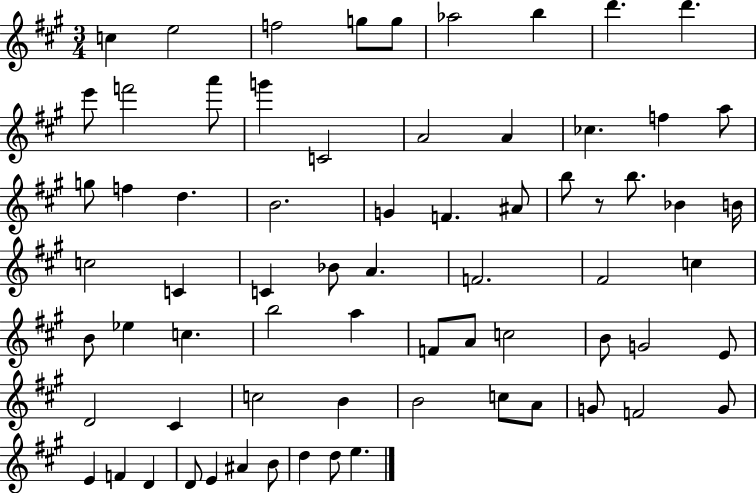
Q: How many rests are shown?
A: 1